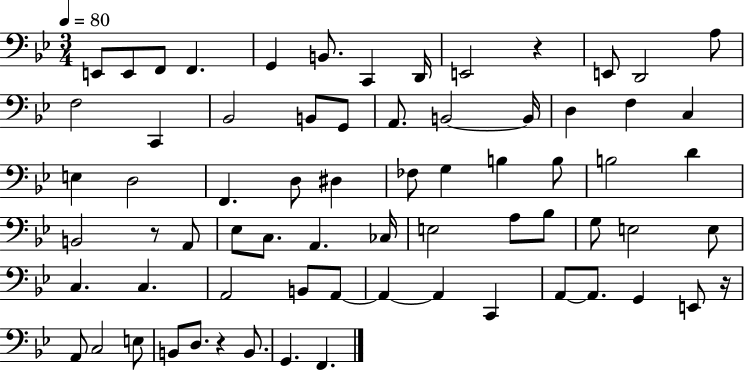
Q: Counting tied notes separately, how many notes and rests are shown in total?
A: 70